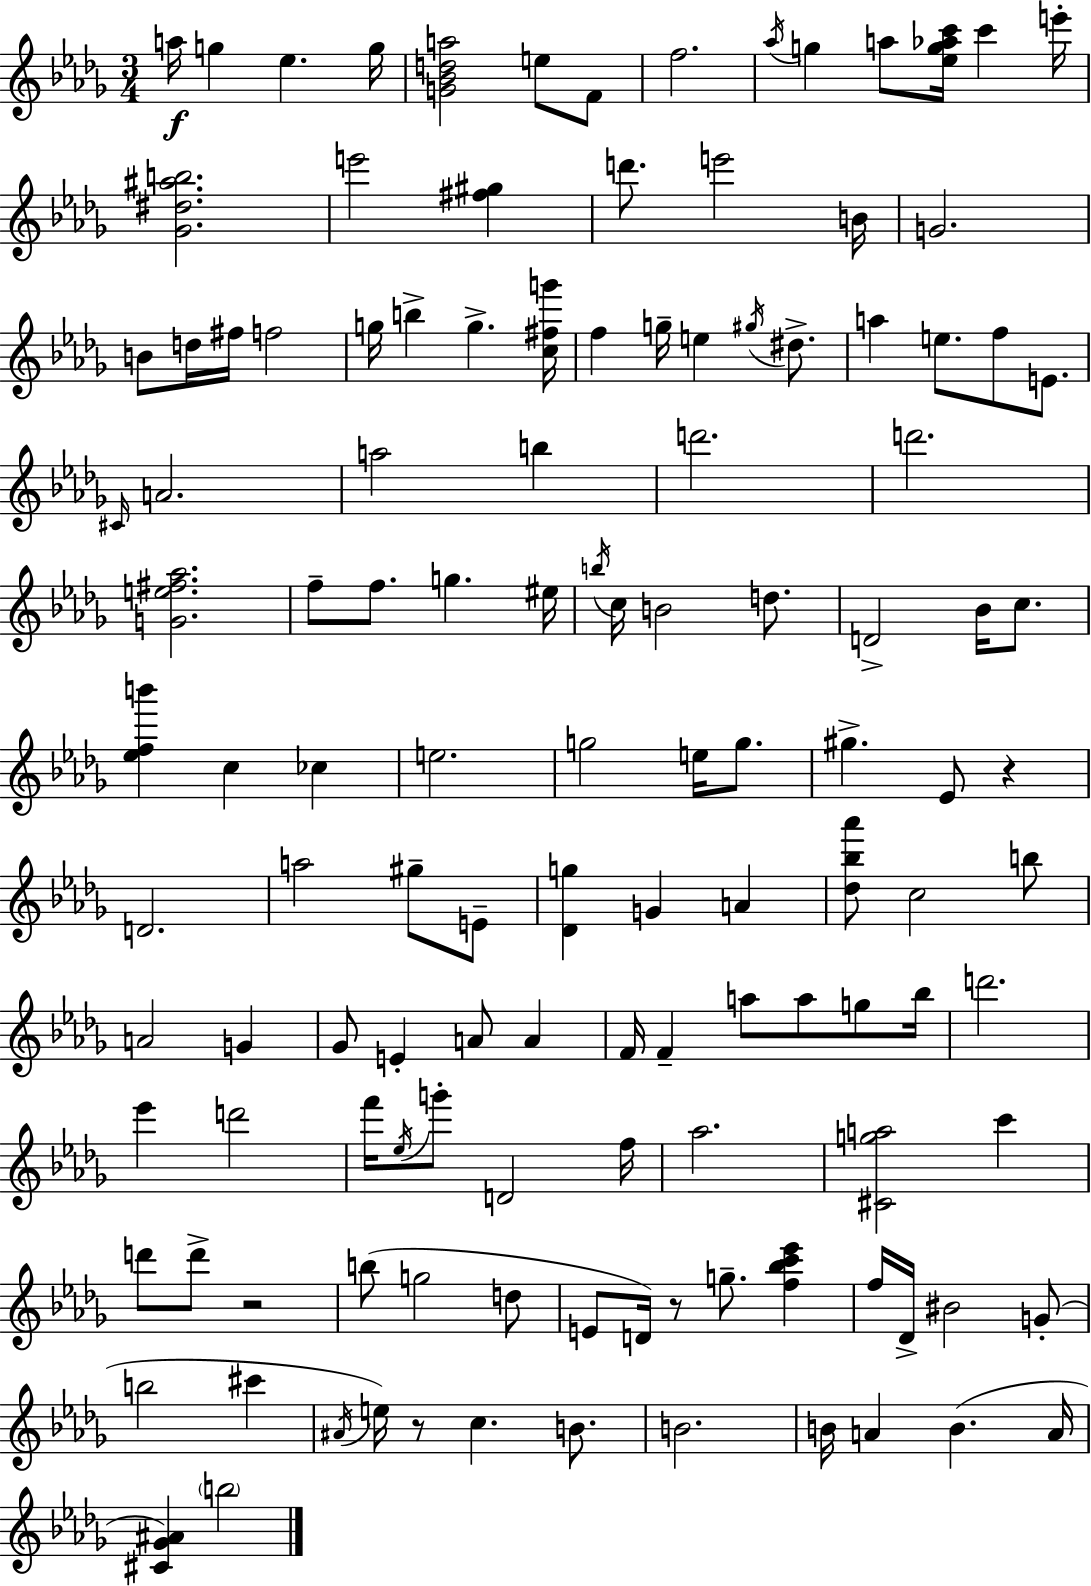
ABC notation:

X:1
T:
M:3/4
L:1/8
K:Bbm
!f!=a/2 =g2 e3 =g/2 | [=GB=d=a]4 =e F | f6 | {/a/2} =g2 =a [e=g_ac']/2 c'2 .=e'/2 |
[G^d^a=b]6 | =e'4 [^f^g]2 | =d'3/2 =e'4 =B/2 | =G6 |
=B =d/2 ^f/2 =f4 | =g/2 !accent!=b2 !accent!=g3 [c^f=g']/2 | f2 !tenuto!=g/2 =e2 {/^g/2} !accent!^d3/2 | =a2 =e3/2 f =E3/2 |
{^C/2} =A6 | =a4 =b2 | =d'6 | =d'6 |
[=G=e^fa]6 | !tenuto!f f3/2 =g3 ^e/2 | {/=b/2} c/2 =B4 =d3/2 | !accent!=D4 B/2 c3/2 |
[ef=b']2 c2 _c2 | =e6 | =g4 =e/2 =g3/2 | !accent!^g3 E z2 |
=D6 | =a4 !tenuto!^g !tenuto!=E | [D=g]2 =G2 =A2 | [dba'] c4 =b |
=A4 =G2 | G .=E2 =A =A2 | F/2 !tenuto!F2 =a =a =g b/2 | =d'6 |
e'2 =d'4 | f'/2 {/e/2} .=g' =D4 f/2 | a6 | [^C=g=a]4 =c'2 |
=d' !accent!=d' z4 | (=b =g4 =d | =E =D/2) z !tenuto!=g3/2 [fbc'_e']2 | f/2 !accent!D/2 ^B4 (.=G |
=b4 ^c'2 | {/^A/2} =e/2) z c3 =B3/2 | =B6 | =B/2 =A2 (=B3 =A/2 |
[^CG^A]2) =b4 |]